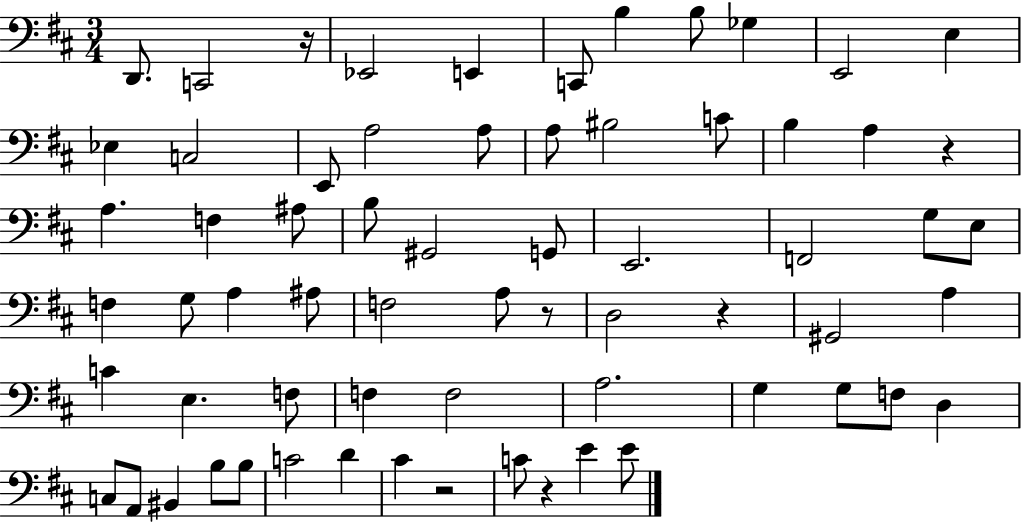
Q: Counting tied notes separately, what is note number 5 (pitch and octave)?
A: C2